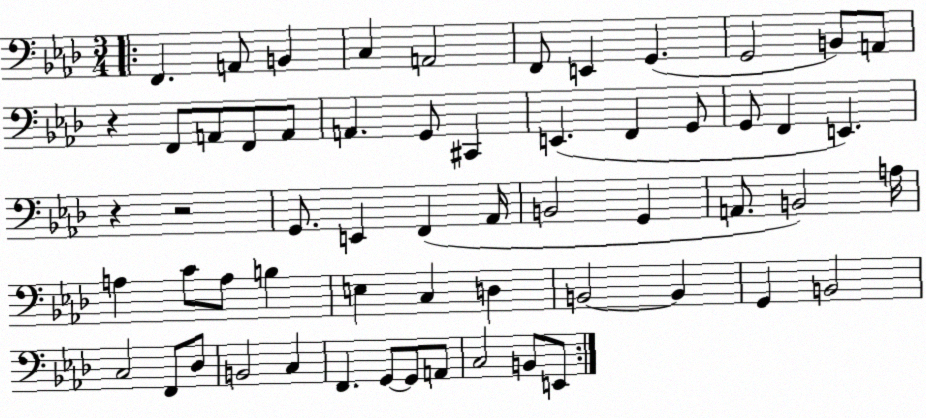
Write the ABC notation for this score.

X:1
T:
M:3/4
L:1/8
K:Ab clef=bass
|: F,,3 =A,, =B,,2 | C,2 =A,,4 | F,, =E,,2 (G,,3 | G,,4 =B,,) =A,, |
z2 F,, =A,, F,, =A,, | =A,,3 G,, ^C,,2 | (=E,,3 F,,2 G,, | G,, F,,2 =E,,3) |
z2 z4 | G,,3/2 =E,,2 (F,,2 A,,/2 | =B,,4 G,,2 | =A,,3/2 =B,,4) =A,/2 |
=A,2 C =A, =B,2 | =E,2 C,2 =D,2 | =B,,4- =B,,2 | G,,2 =B,,4 |
C,4 F,, D, | =B,,4 C,2 | F,,3 G,,- G,, =A,, | C,4 =B,, =E,, :|